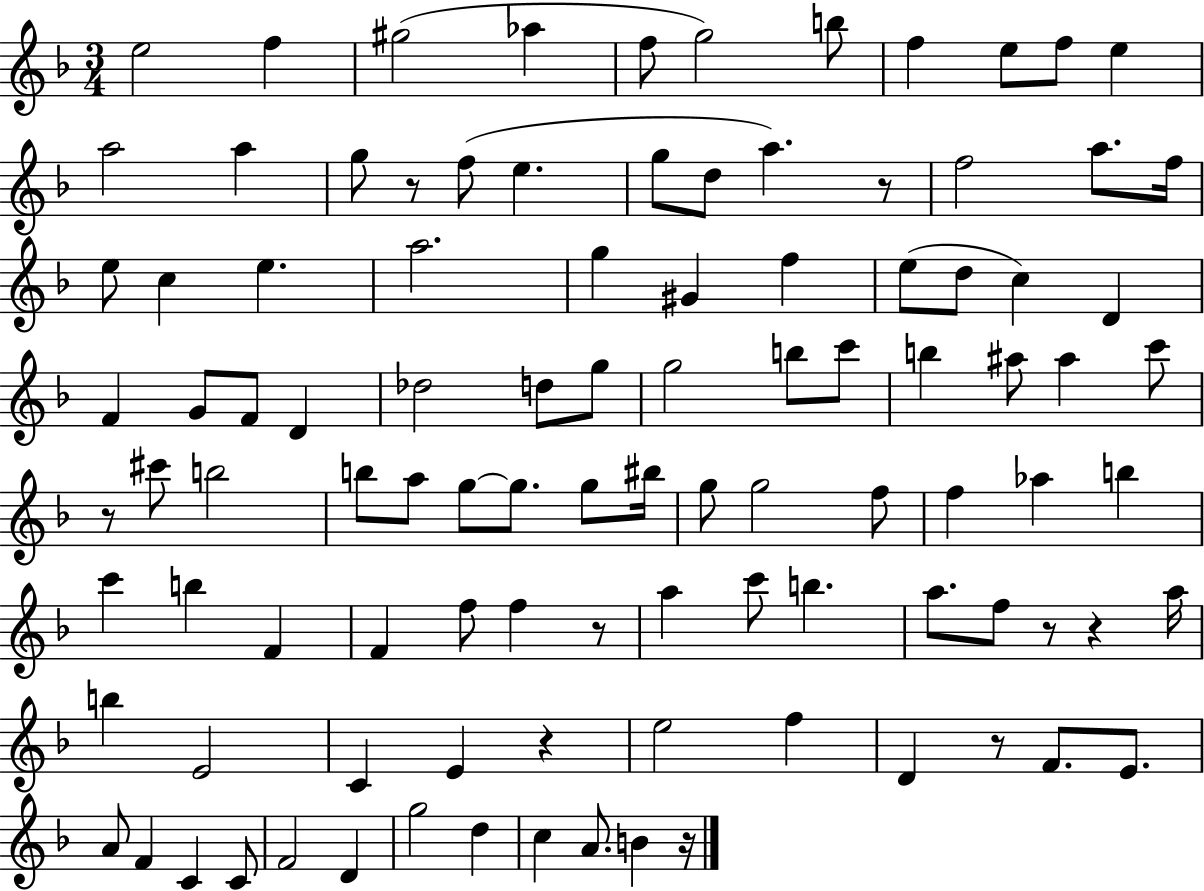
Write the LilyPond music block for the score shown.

{
  \clef treble
  \numericTimeSignature
  \time 3/4
  \key f \major
  e''2 f''4 | gis''2( aes''4 | f''8 g''2) b''8 | f''4 e''8 f''8 e''4 | \break a''2 a''4 | g''8 r8 f''8( e''4. | g''8 d''8 a''4.) r8 | f''2 a''8. f''16 | \break e''8 c''4 e''4. | a''2. | g''4 gis'4 f''4 | e''8( d''8 c''4) d'4 | \break f'4 g'8 f'8 d'4 | des''2 d''8 g''8 | g''2 b''8 c'''8 | b''4 ais''8 ais''4 c'''8 | \break r8 cis'''8 b''2 | b''8 a''8 g''8~ g''8. g''8 bis''16 | g''8 g''2 f''8 | f''4 aes''4 b''4 | \break c'''4 b''4 f'4 | f'4 f''8 f''4 r8 | a''4 c'''8 b''4. | a''8. f''8 r8 r4 a''16 | \break b''4 e'2 | c'4 e'4 r4 | e''2 f''4 | d'4 r8 f'8. e'8. | \break a'8 f'4 c'4 c'8 | f'2 d'4 | g''2 d''4 | c''4 a'8. b'4 r16 | \break \bar "|."
}